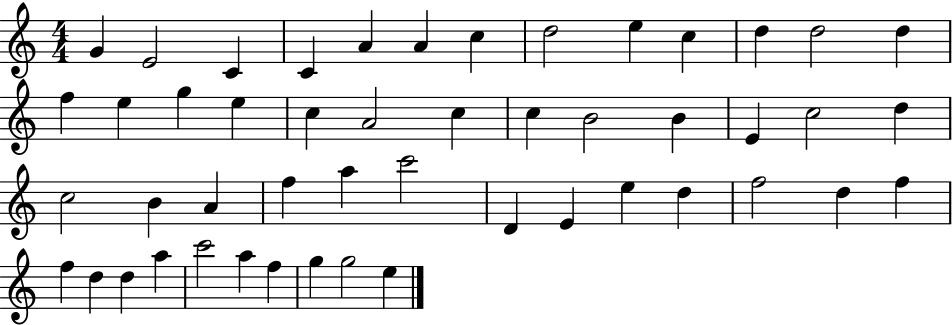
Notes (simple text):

G4/q E4/h C4/q C4/q A4/q A4/q C5/q D5/h E5/q C5/q D5/q D5/h D5/q F5/q E5/q G5/q E5/q C5/q A4/h C5/q C5/q B4/h B4/q E4/q C5/h D5/q C5/h B4/q A4/q F5/q A5/q C6/h D4/q E4/q E5/q D5/q F5/h D5/q F5/q F5/q D5/q D5/q A5/q C6/h A5/q F5/q G5/q G5/h E5/q